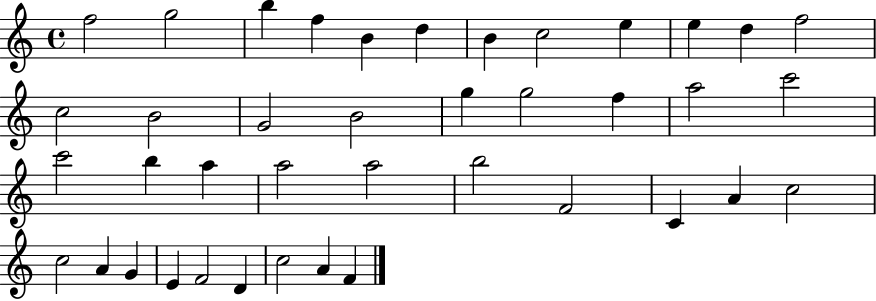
{
  \clef treble
  \time 4/4
  \defaultTimeSignature
  \key c \major
  f''2 g''2 | b''4 f''4 b'4 d''4 | b'4 c''2 e''4 | e''4 d''4 f''2 | \break c''2 b'2 | g'2 b'2 | g''4 g''2 f''4 | a''2 c'''2 | \break c'''2 b''4 a''4 | a''2 a''2 | b''2 f'2 | c'4 a'4 c''2 | \break c''2 a'4 g'4 | e'4 f'2 d'4 | c''2 a'4 f'4 | \bar "|."
}